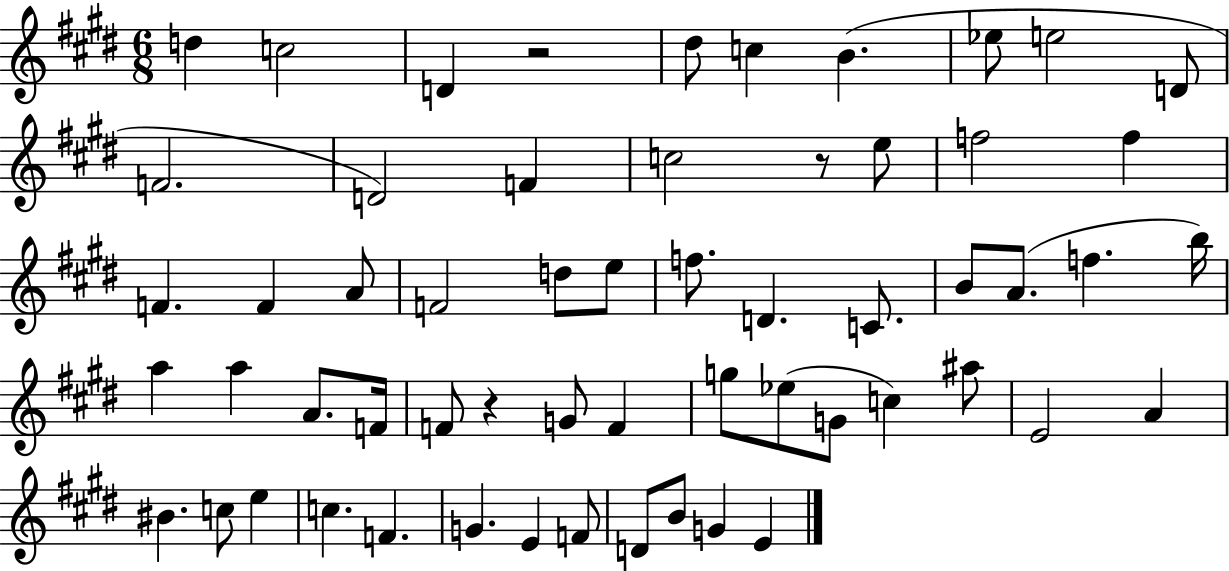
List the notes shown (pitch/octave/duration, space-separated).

D5/q C5/h D4/q R/h D#5/e C5/q B4/q. Eb5/e E5/h D4/e F4/h. D4/h F4/q C5/h R/e E5/e F5/h F5/q F4/q. F4/q A4/e F4/h D5/e E5/e F5/e. D4/q. C4/e. B4/e A4/e. F5/q. B5/s A5/q A5/q A4/e. F4/s F4/e R/q G4/e F4/q G5/e Eb5/e G4/e C5/q A#5/e E4/h A4/q B#4/q. C5/e E5/q C5/q. F4/q. G4/q. E4/q F4/e D4/e B4/e G4/q E4/q